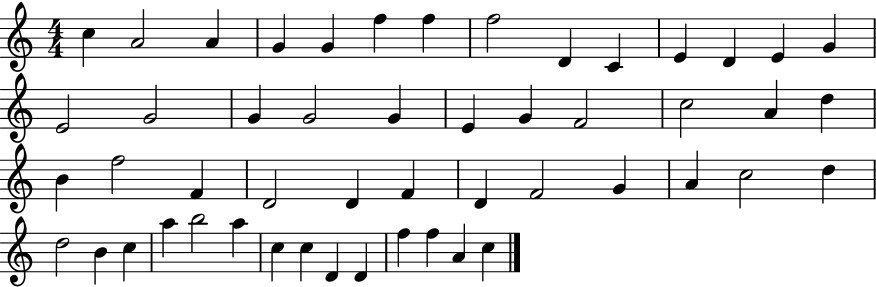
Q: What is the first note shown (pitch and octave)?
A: C5